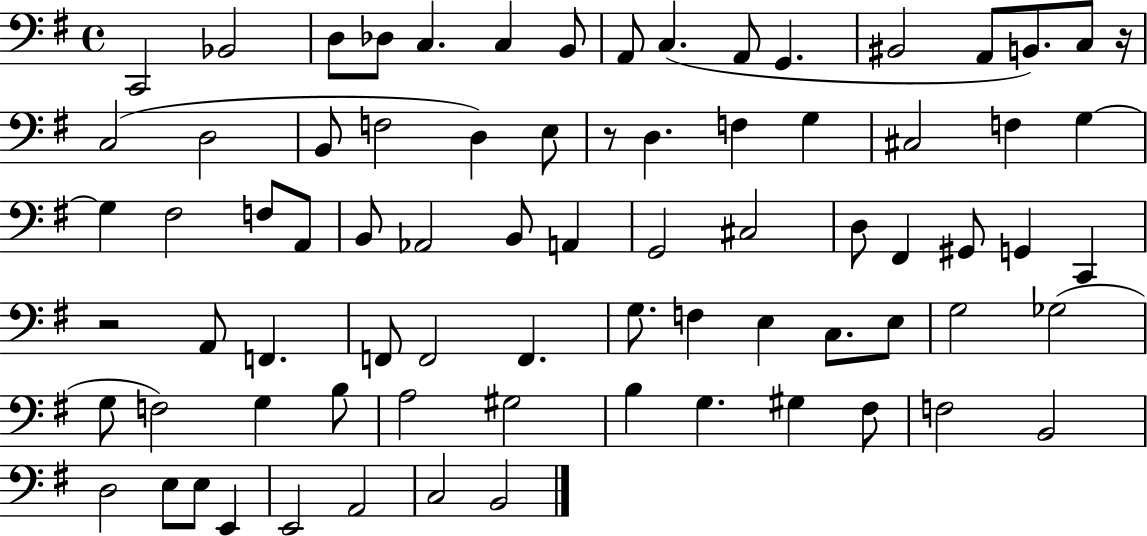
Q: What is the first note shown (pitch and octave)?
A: C2